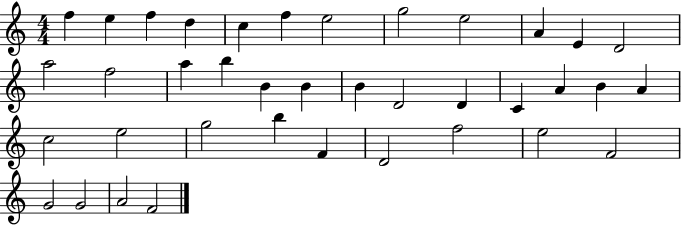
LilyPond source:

{
  \clef treble
  \numericTimeSignature
  \time 4/4
  \key c \major
  f''4 e''4 f''4 d''4 | c''4 f''4 e''2 | g''2 e''2 | a'4 e'4 d'2 | \break a''2 f''2 | a''4 b''4 b'4 b'4 | b'4 d'2 d'4 | c'4 a'4 b'4 a'4 | \break c''2 e''2 | g''2 b''4 f'4 | d'2 f''2 | e''2 f'2 | \break g'2 g'2 | a'2 f'2 | \bar "|."
}